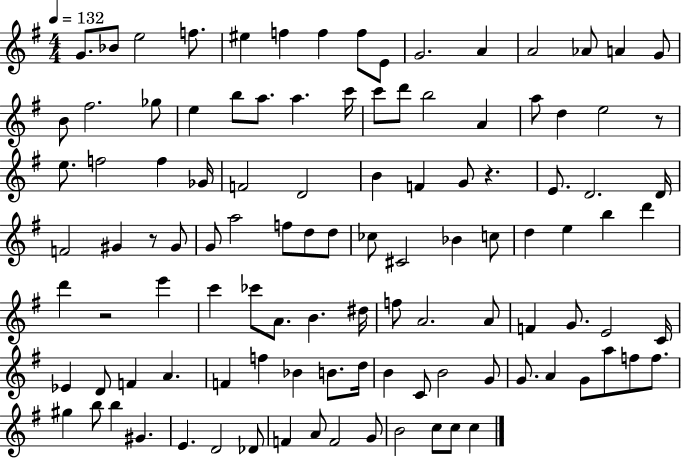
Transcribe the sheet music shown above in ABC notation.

X:1
T:
M:4/4
L:1/8
Q:1/4=132
K:G
G3/2 _B e4 =f3/2 | ^e2 =f2 =f2 =f =E | G6 A2 | A4 _A =A2 G |
B f6 _g | e2 b a3/2 a3 c'/2 | c' d' b4 A2 | a d2 e4 z |
e3/2 =f4 =f2 _G/2 | =F4 D4 | B2 =F2 G z3 | E3/2 D6 D/2 |
=F4 ^G2 z ^G | G a4 =f d d | _c ^C4 _B2 =c | d2 e2 b2 d'2 |
d'2 z4 e'2 | c'2 _c' A3/2 B3 ^d/2 | =f A6 A | =F2 G3/2 E4 C/2 |
_E2 D =F2 A3 | =F2 =f2 _B2 =B3/2 d/2 | B2 C B4 G | G3/2 A2 G a =f =f3/2 |
^g2 b b2 ^G3 | E3 D4 _D | =F2 A =F4 G | B4 c c c2 |]